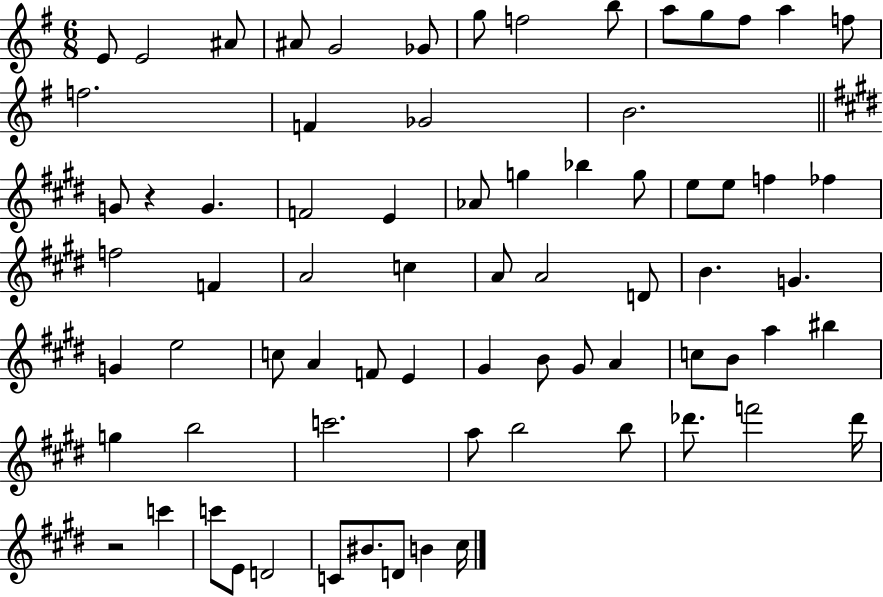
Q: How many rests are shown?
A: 2